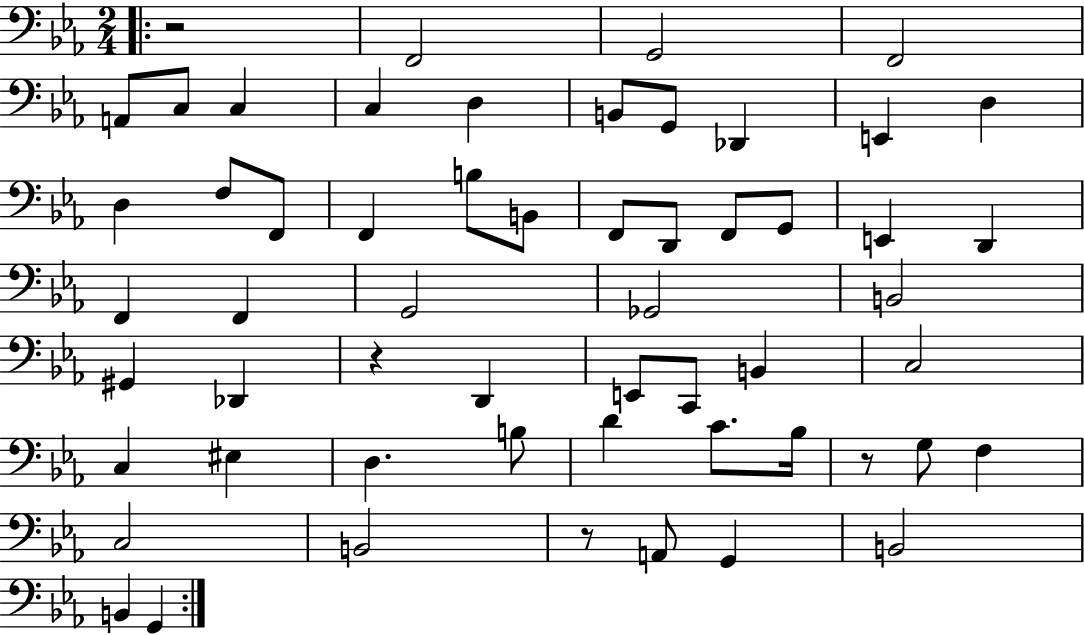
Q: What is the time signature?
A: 2/4